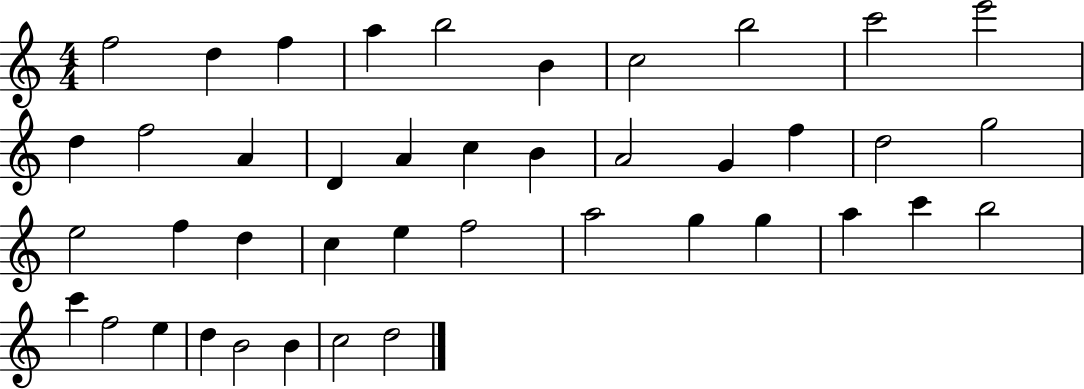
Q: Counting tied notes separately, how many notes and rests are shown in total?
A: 42